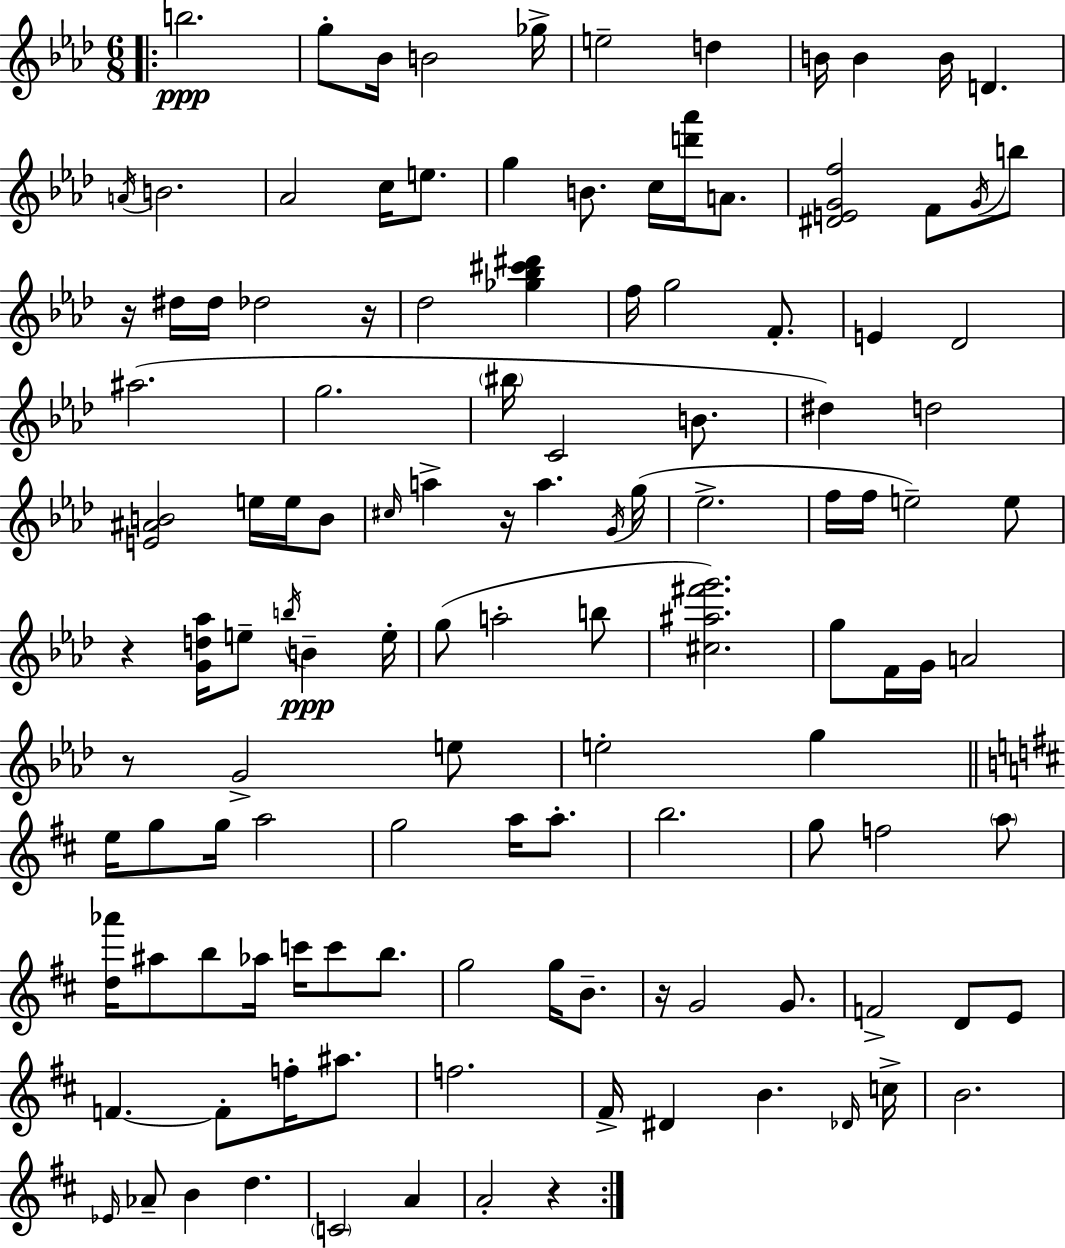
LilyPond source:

{
  \clef treble
  \numericTimeSignature
  \time 6/8
  \key f \minor
  \repeat volta 2 { \bar ".|:" b''2.\ppp | g''8-. bes'16 b'2 ges''16-> | e''2-- d''4 | b'16 b'4 b'16 d'4. | \break \acciaccatura { a'16 } b'2. | aes'2 c''16 e''8. | g''4 b'8. c''16 <d''' aes'''>16 a'8. | <dis' e' g' f''>2 f'8 \acciaccatura { g'16 } b''8 | \break r16 dis''16 dis''16 des''2 r16 | des''2 <ges'' bes'' cis''' dis'''>4 | f''16 g''2 f'8.-. | e'4 des'2 | \break ais''2.( | g''2. | \parenthesize bis''16 c'2 b'8. | dis''4) d''2 | \break <e' ais' b'>2 e''16 e''16 b'8 | \grace { cis''16 } a''4-> r16 a''4. \acciaccatura { g'16 } g''16( | ees''2.-> | f''16 f''16 e''2--) e''8 | \break r4 <g' d'' aes''>16 e''8-- \acciaccatura { b''16 }\ppp b'4-- e''16-. | g''8( a''2-. b''8 | <cis'' ais'' fis''' g'''>2.) | g''8 f'16 g'16 a'2 | \break r8 g'2-> e''8 | e''2-. g''4 | \bar "||" \break \key d \major e''16 g''8 g''16 a''2 | g''2 a''16 a''8.-. | b''2. | g''8 f''2 \parenthesize a''8 | \break <d'' aes'''>16 ais''8 b''8 aes''16 c'''16 c'''8 b''8. | g''2 g''16 b'8.-- | r16 g'2 g'8. | f'2-> d'8 e'8 | \break f'4.~ f'8-. f''16-. ais''8. | f''2. | fis'16-> dis'4 b'4. \grace { des'16 } c''16-> | b'2. | \break \grace { ees'16 } aes'8-- b'4 d''4. | \parenthesize c'2 a'4 | a'2-. r4 | }
}